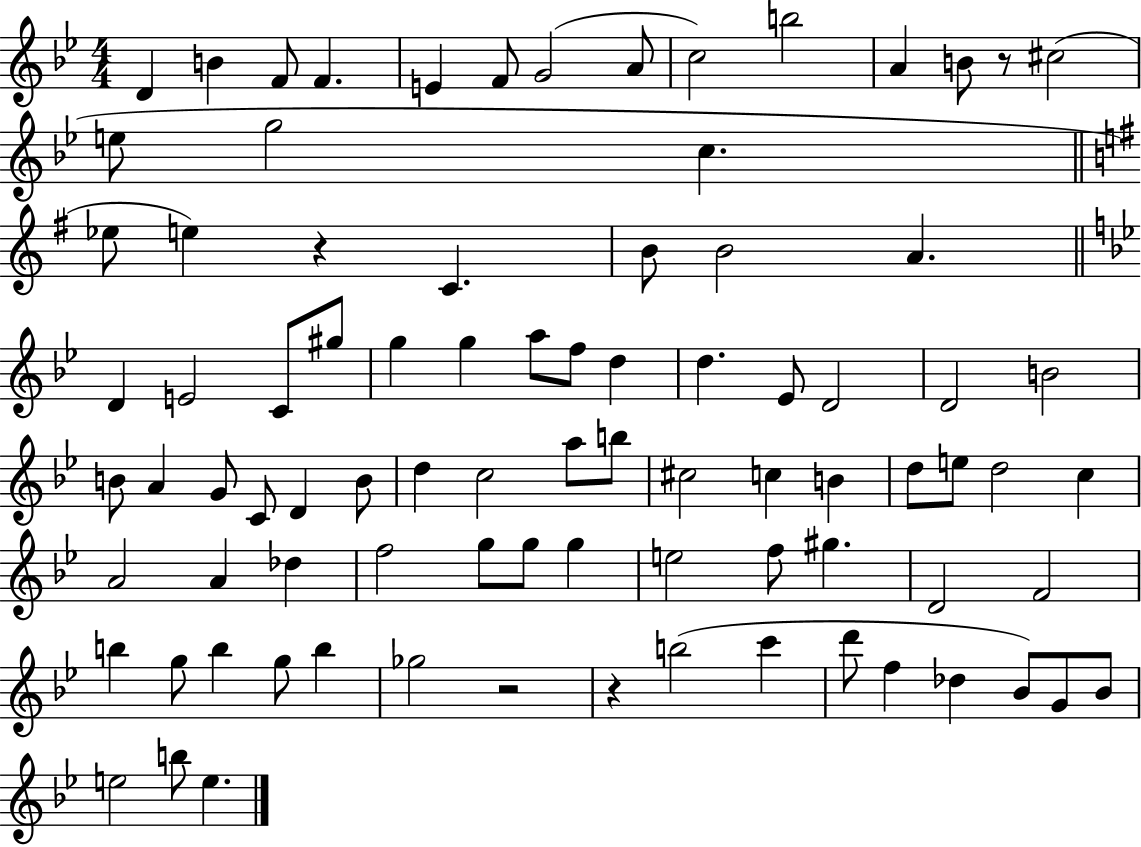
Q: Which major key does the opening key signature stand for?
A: Bb major